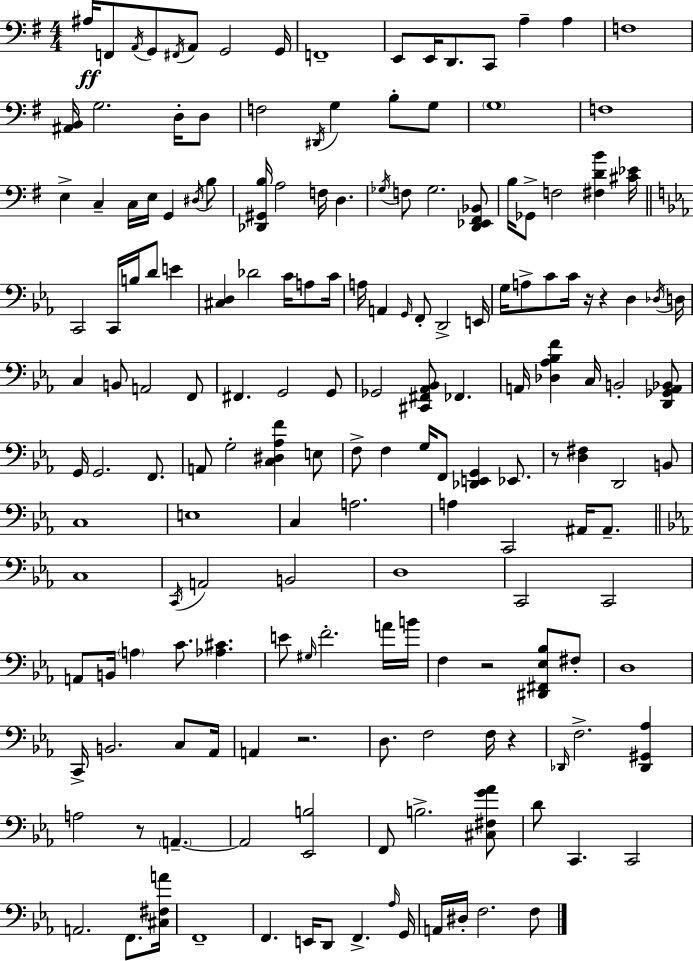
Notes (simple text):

A#3/s F2/e {A2/s} G2/e {F#2/s} A2/e G2/h G2/s F2/w E2/e E2/s D2/e. C2/e A3/q A3/q F3/w [A#2,B2]/s G3/h. D3/s D3/e F3/h {D#2/s} G3/q B3/e G3/e G3/w F3/w E3/q C3/q C3/s E3/s G2/q {D#3/s} B3/e [Db2,G#2,B3]/s A3/h F3/s D3/q. {Gb3/s} F3/e Gb3/h. [D2,Eb2,F#2,Bb2]/e B3/s Gb2/e F3/h [F#3,D4,B4]/q [C#4,Eb4]/s C2/h C2/s B3/s D4/e E4/q [C#3,D3]/q Db4/h C4/s A3/e C4/s A3/s A2/q {G2/s} F2/e D2/h E2/s G3/s A3/e C4/e C4/s R/s R/q D3/q {Db3/s} D3/s C3/q B2/e A2/h F2/e F#2/q. G2/h G2/e Gb2/h [C#2,F#2,Ab2,Bb2]/e Fb2/q. A2/s [Db3,Ab3,Bb3,F4]/q C3/s B2/h [D2,Gb2,A2,Bb2]/e G2/s G2/h. F2/e. A2/e G3/h [C3,D#3,Ab3,F4]/q E3/e F3/e F3/q G3/s F2/e [Db2,E2,G2]/q Eb2/e. R/e [D3,F#3]/q D2/h B2/e C3/w E3/w C3/q A3/h. A3/q C2/h A#2/s A#2/e. C3/w {C2/s} A2/h B2/h D3/w C2/h C2/h A2/e B2/s A3/q C4/e. [Ab3,C#4]/q. E4/e {G#3/s} F4/h. A4/s B4/s F3/q R/h [D#2,F#2,Eb3,Bb3]/e F#3/e D3/w C2/s B2/h. C3/e Ab2/s A2/q R/h. D3/e. F3/h F3/s R/q {Db2/s} F3/h. [Db2,G#2,Ab3]/q A3/h R/e A2/q. A2/h [Eb2,B3]/h F2/e B3/h. [C#3,F#3,G4,Ab4]/e D4/e C2/q. C2/h A2/h. F2/e. [C#3,F#3,A4]/s F2/w F2/q. E2/s D2/e F2/q. {Ab3/s} G2/s A2/s D#3/s F3/h. F3/e